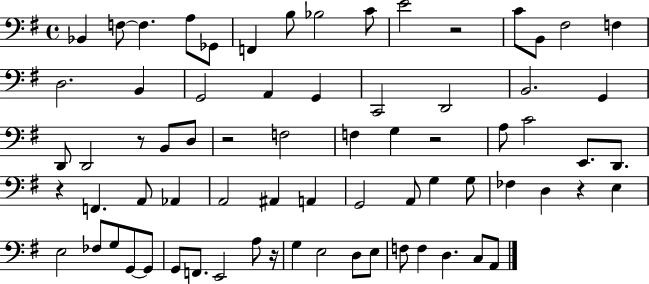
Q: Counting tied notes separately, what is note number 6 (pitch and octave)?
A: F2